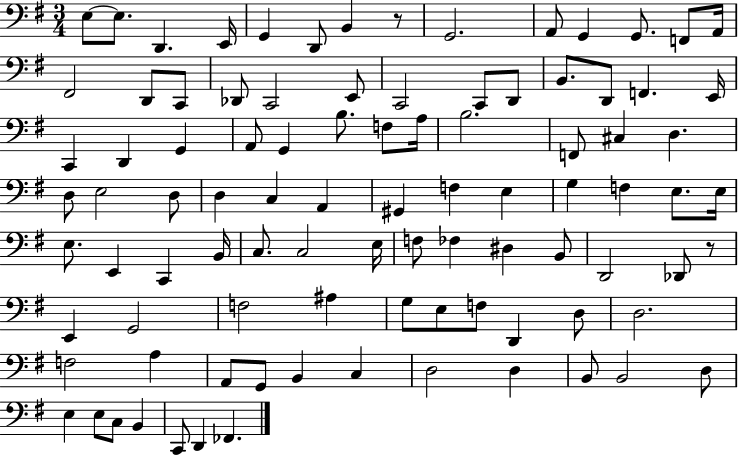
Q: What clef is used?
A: bass